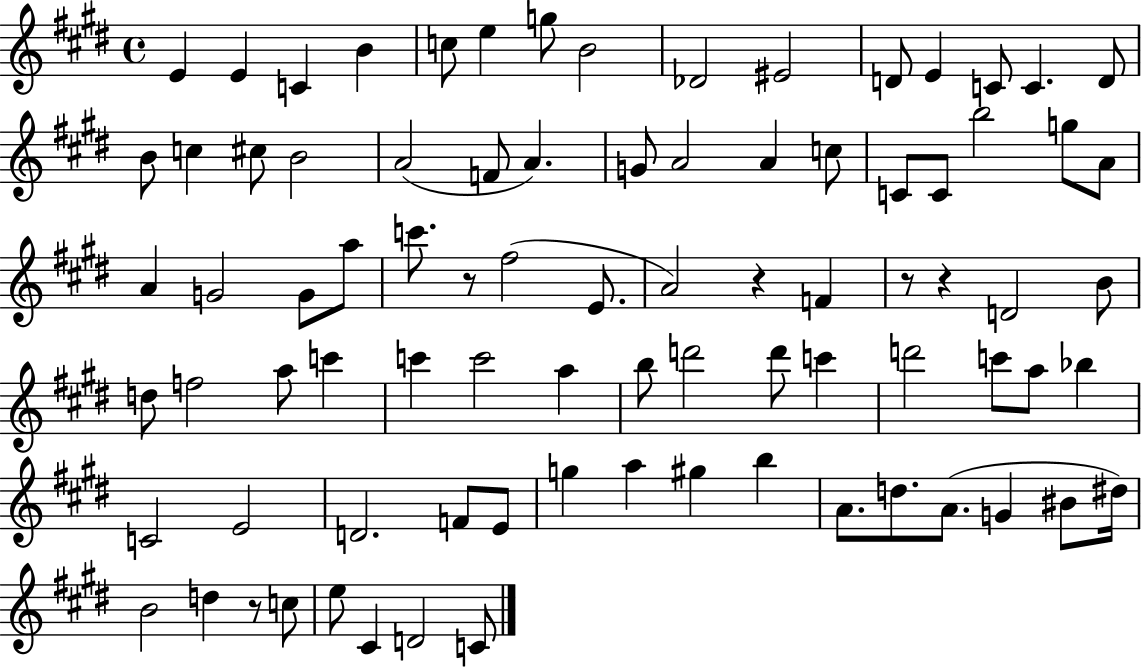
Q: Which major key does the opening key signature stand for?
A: E major